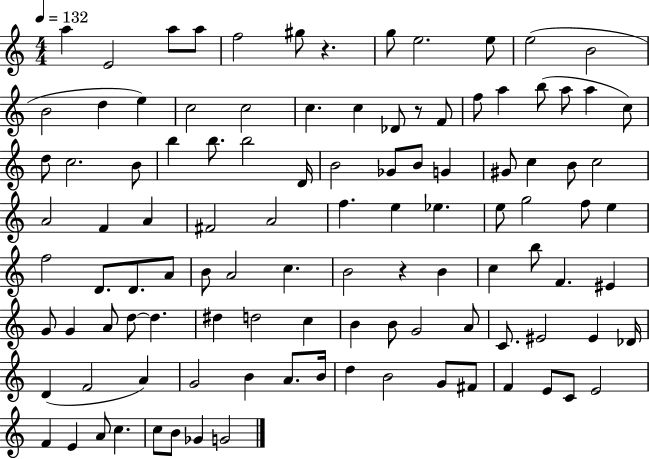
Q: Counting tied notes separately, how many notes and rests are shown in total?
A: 108